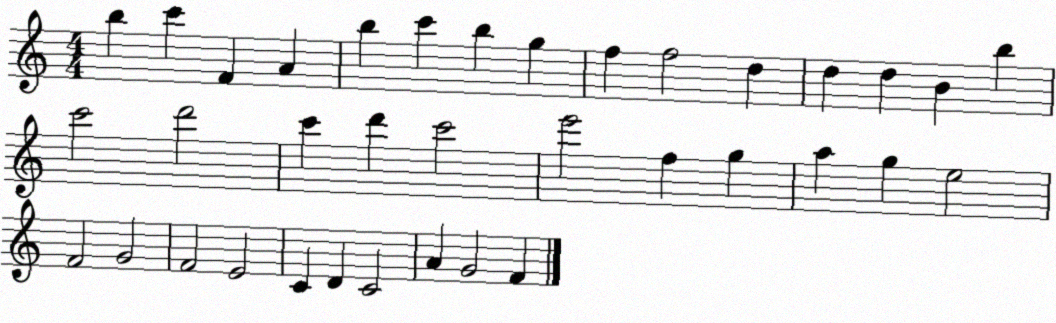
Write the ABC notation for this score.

X:1
T:
M:4/4
L:1/8
K:C
b2 c'2 F2 A2 | b2 c'2 b2 g2 | f2 f4 d2 | d2 d2 B2 b2 |
c'4 d'4 | c'2 d'2 c'4 | e'4 f2 g2 | a2 g2 e4 |
F4 G4 | F4 E4 | C2 D2 C4 | A2 G4 F2 |]